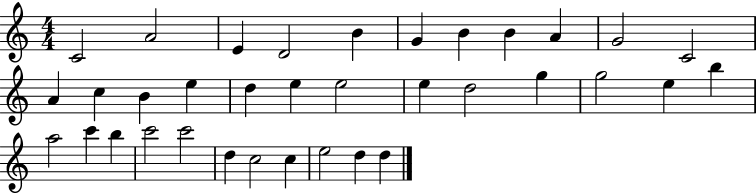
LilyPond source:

{
  \clef treble
  \numericTimeSignature
  \time 4/4
  \key c \major
  c'2 a'2 | e'4 d'2 b'4 | g'4 b'4 b'4 a'4 | g'2 c'2 | \break a'4 c''4 b'4 e''4 | d''4 e''4 e''2 | e''4 d''2 g''4 | g''2 e''4 b''4 | \break a''2 c'''4 b''4 | c'''2 c'''2 | d''4 c''2 c''4 | e''2 d''4 d''4 | \break \bar "|."
}